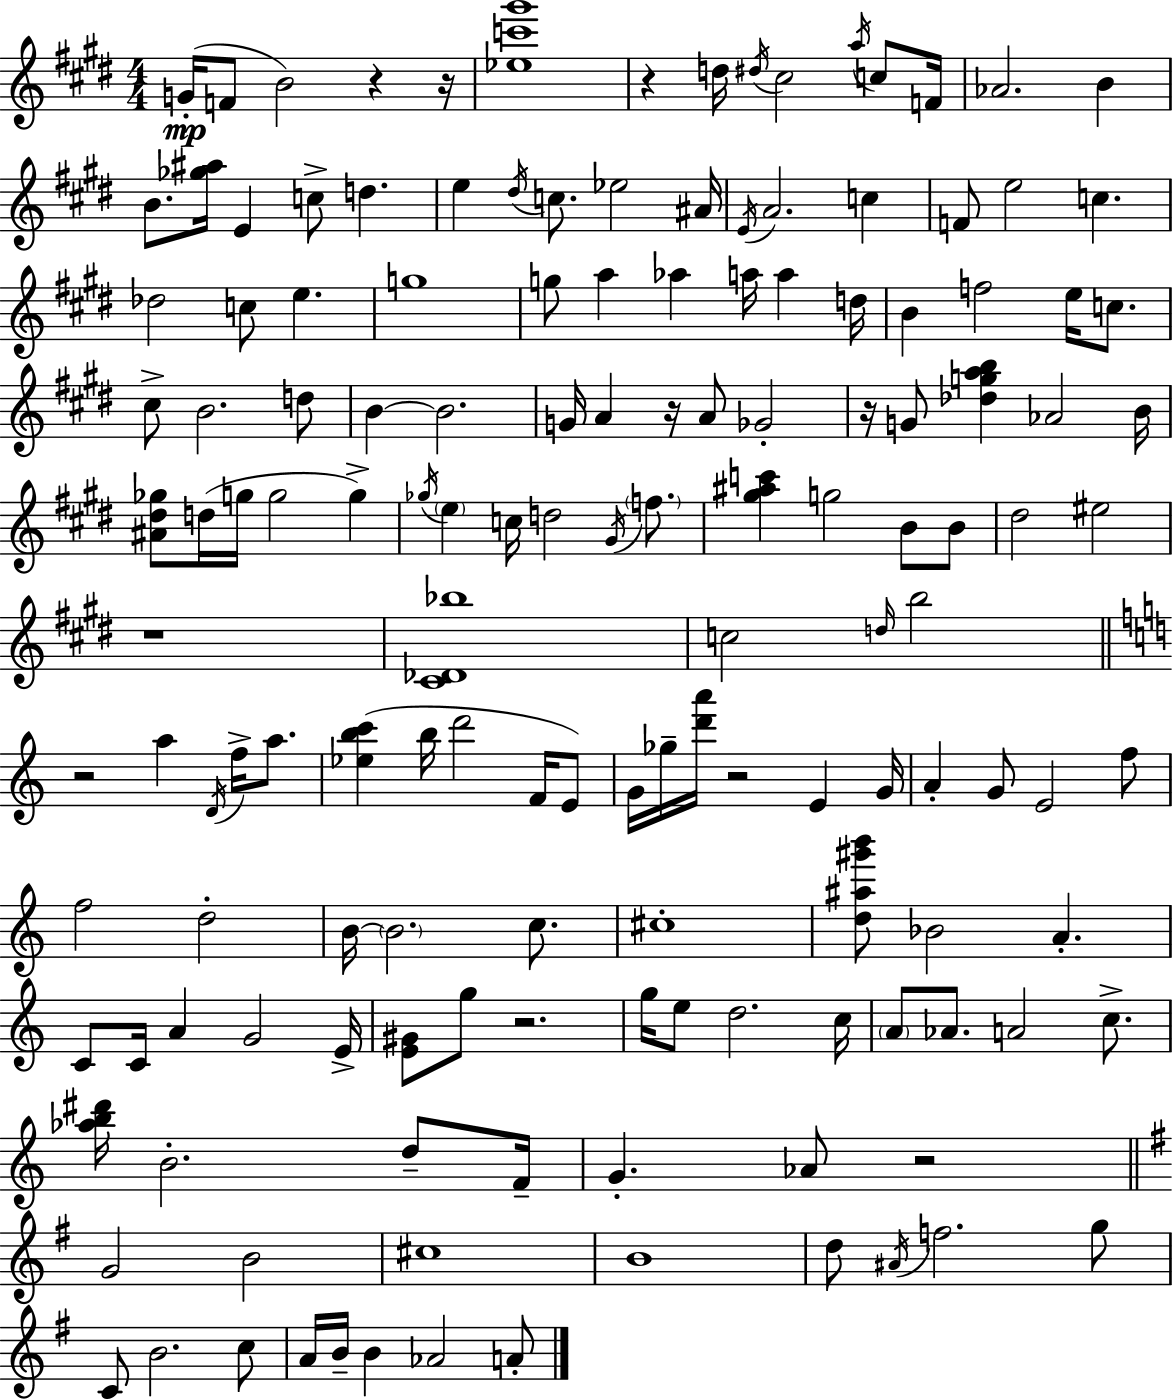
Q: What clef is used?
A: treble